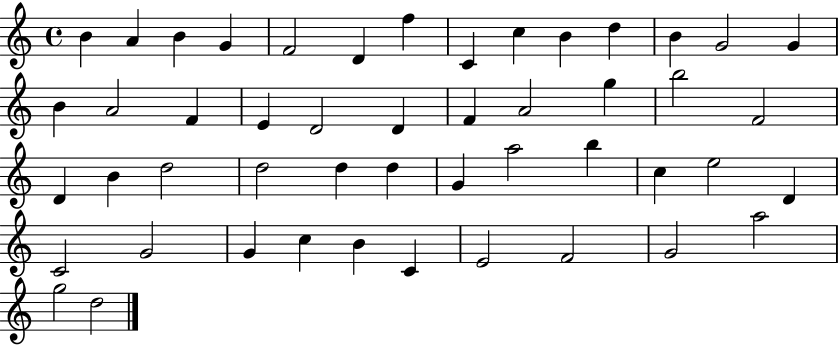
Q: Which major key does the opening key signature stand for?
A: C major